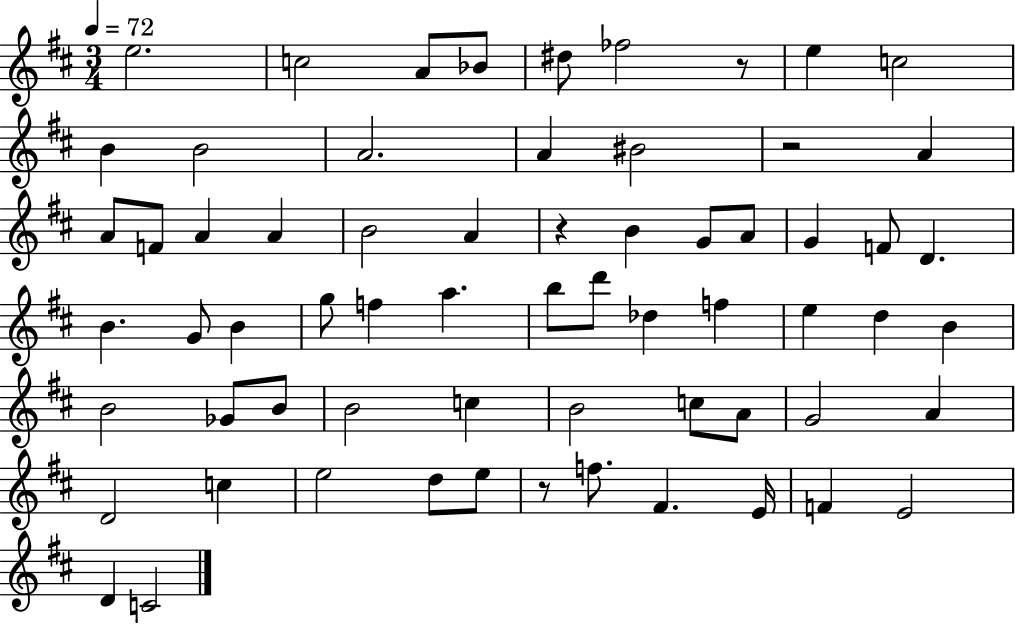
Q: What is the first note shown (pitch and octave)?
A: E5